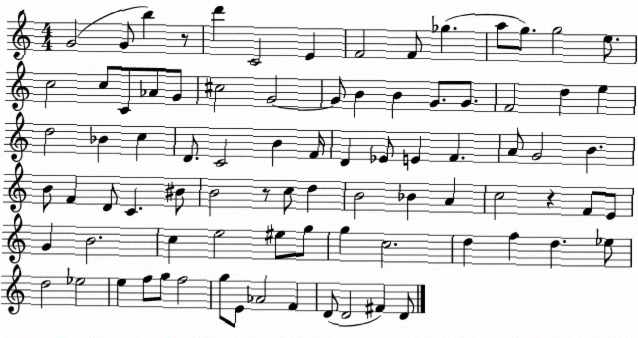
X:1
T:
M:4/4
L:1/8
K:C
(G4 G b2) z | d'2 C4 E2 | F4 F (_g3 | a g3/2) g4 e3/2 |
c4 c C _A G | ^c4 G4- | G B2 B2 G3/2 G3/2 | F4 d2 e2 |
d4 _B2 c2 | D3/2 C4 B2 F/2 | D2 _E =E2 F3 | A G4 B3 |
B F2 D C3 ^B | B4 z c d2 | B4 _B2 A2 | c4 z2 F E |
G2 B6 | c2 e4 ^e g | g2 c6 | d2 f2 d3 _e |
d4 _e4 | e2 f g f4 | g E _A4 F2 | (D D4 ^F2) D |]